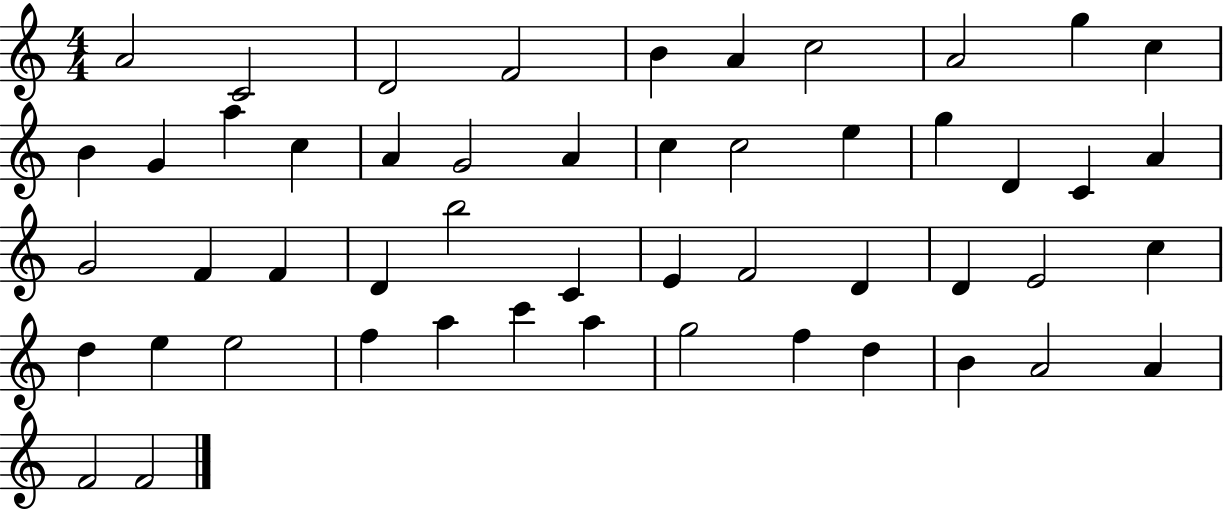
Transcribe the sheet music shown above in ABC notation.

X:1
T:
M:4/4
L:1/8
K:C
A4 C4 | D4 F4 | B2 A2 c4 | A4 g2 c2 |
B2 G2 a2 c2 | A2 G4 A2 | c2 c4 e2 | g2 D2 C2 A2 |
G4 F2 F2 | D2 b4 C2 | E2 F4 D2 | D2 E4 c2 |
d2 e2 e4 | f2 a2 c'2 a2 | g4 f2 d2 | B2 A4 A2 |
F4 F4 |]